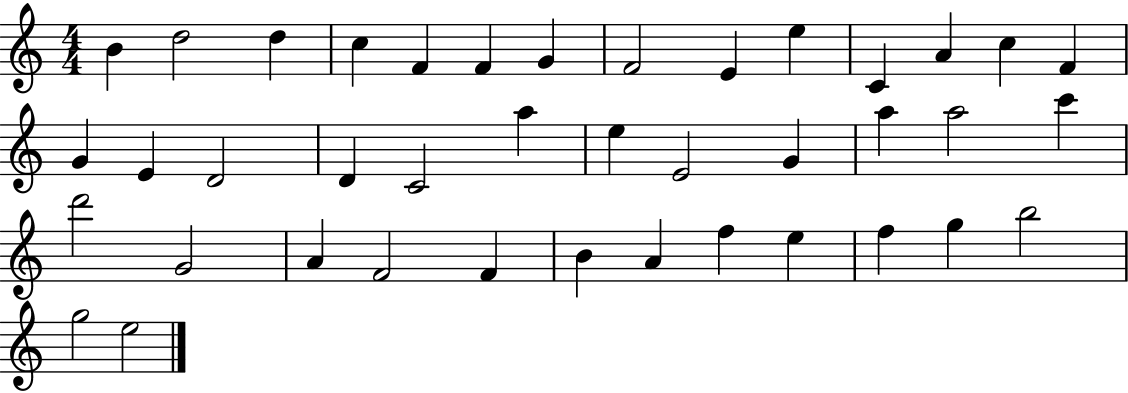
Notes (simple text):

B4/q D5/h D5/q C5/q F4/q F4/q G4/q F4/h E4/q E5/q C4/q A4/q C5/q F4/q G4/q E4/q D4/h D4/q C4/h A5/q E5/q E4/h G4/q A5/q A5/h C6/q D6/h G4/h A4/q F4/h F4/q B4/q A4/q F5/q E5/q F5/q G5/q B5/h G5/h E5/h